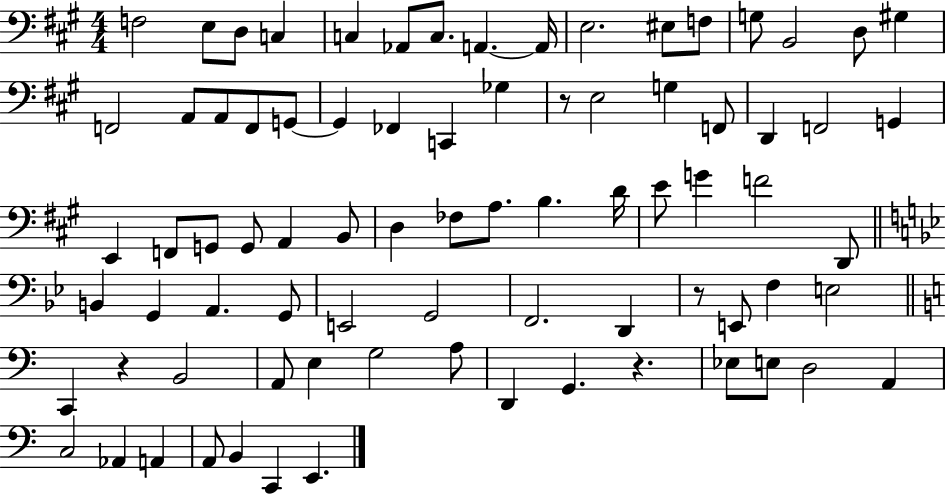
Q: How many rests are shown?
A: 4